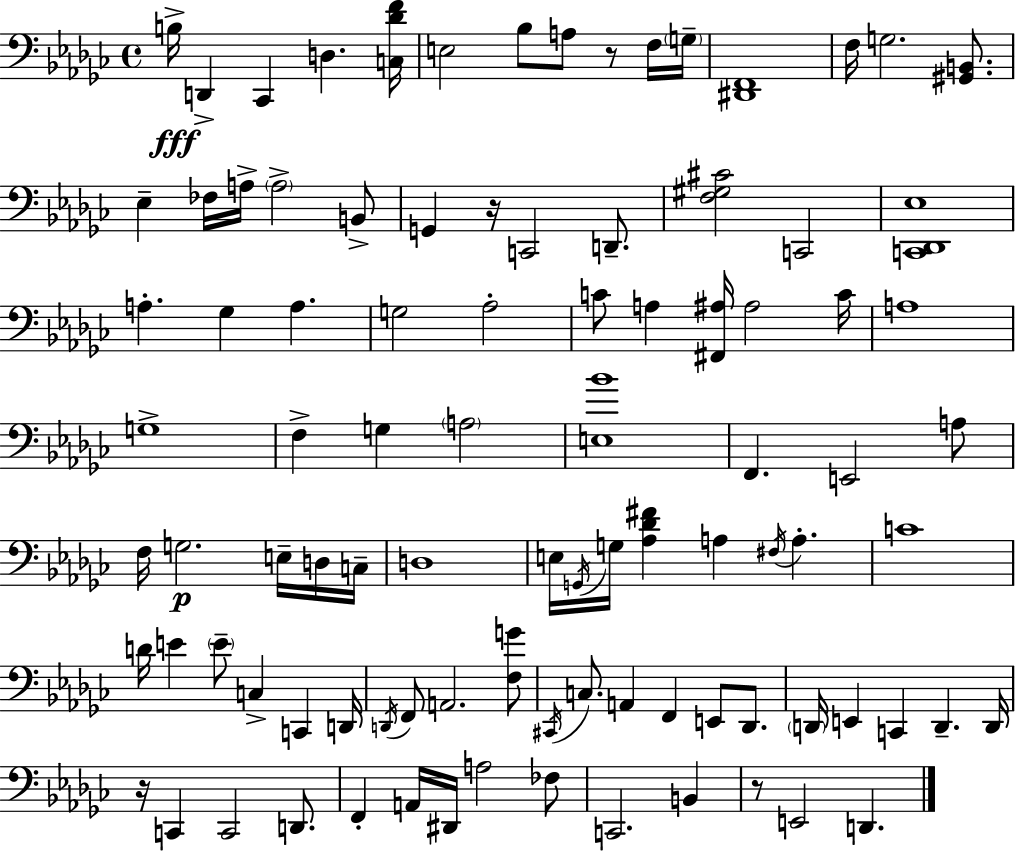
B3/s D2/q Cb2/q D3/q. [C3,Db4,F4]/s E3/h Bb3/e A3/e R/e F3/s G3/s [D#2,F2]/w F3/s G3/h. [G#2,B2]/e. Eb3/q Fb3/s A3/s A3/h B2/e G2/q R/s C2/h D2/e. [F3,G#3,C#4]/h C2/h [C2,Db2,Eb3]/w A3/q. Gb3/q A3/q. G3/h Ab3/h C4/e A3/q [F#2,A#3]/s A#3/h C4/s A3/w G3/w F3/q G3/q A3/h [E3,Bb4]/w F2/q. E2/h A3/e F3/s G3/h. E3/s D3/s C3/s D3/w E3/s {G2/s} G3/s [Ab3,Db4,F#4]/q A3/q {F#3/s} A3/q. C4/w D4/s E4/q E4/e C3/q C2/q D2/s {D2/s} F2/e A2/h. [F3,G4]/e {C#2/s} C3/e. A2/q F2/q E2/e Db2/e. D2/s E2/q C2/q D2/q. D2/s R/s C2/q C2/h D2/e. F2/q A2/s D#2/s A3/h Fb3/e C2/h. B2/q R/e E2/h D2/q.